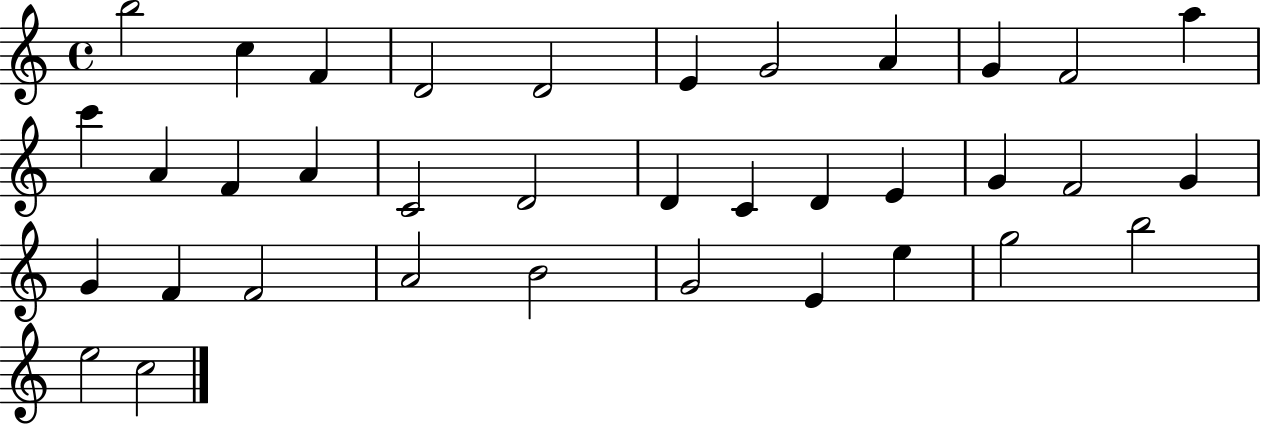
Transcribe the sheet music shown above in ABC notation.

X:1
T:
M:C
L:1/8
K:C
b4 c2 F2 | D4 D4 | E2 G4 A2 | G2 F4 a2 |
c'2 A2 F2 A2 | C4 D4 | D2 C2 D2 E2 | G2 F4 G2 |
G2 F2 F4 | A4 B4 | G4 E2 e2 | g4 b4 |
e4 c4 |]